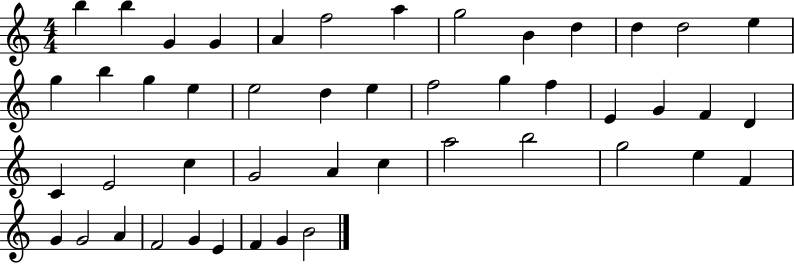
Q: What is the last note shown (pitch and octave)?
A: B4